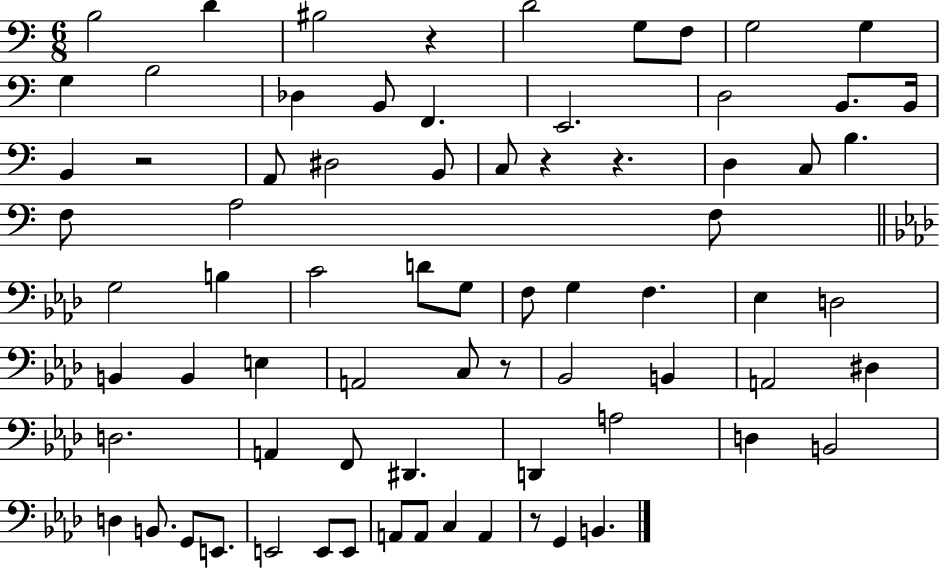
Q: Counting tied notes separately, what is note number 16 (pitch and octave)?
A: B2